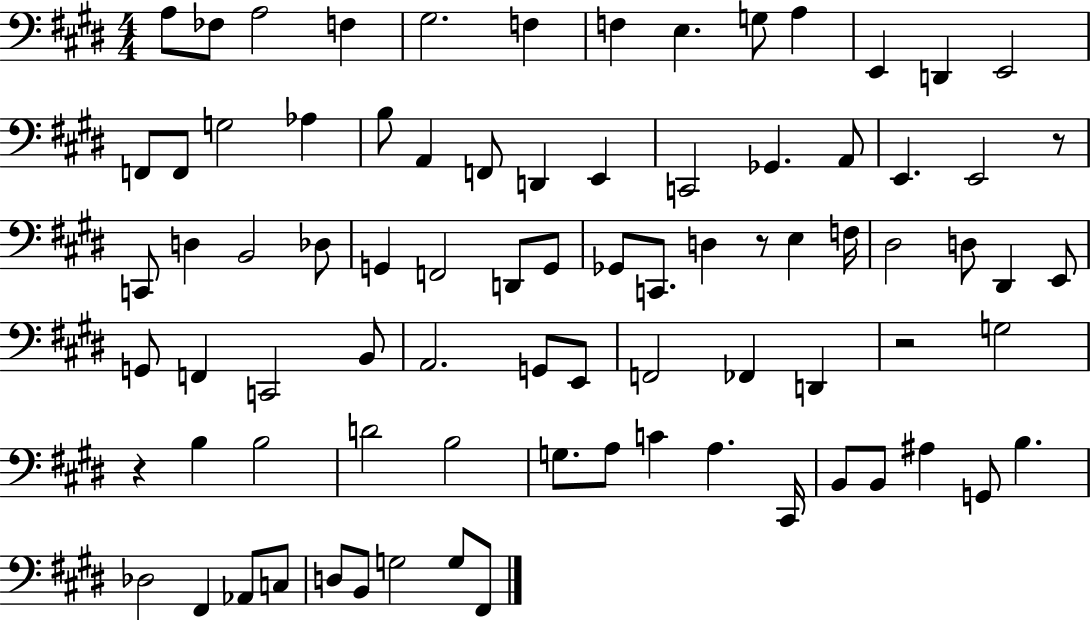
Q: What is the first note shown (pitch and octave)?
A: A3